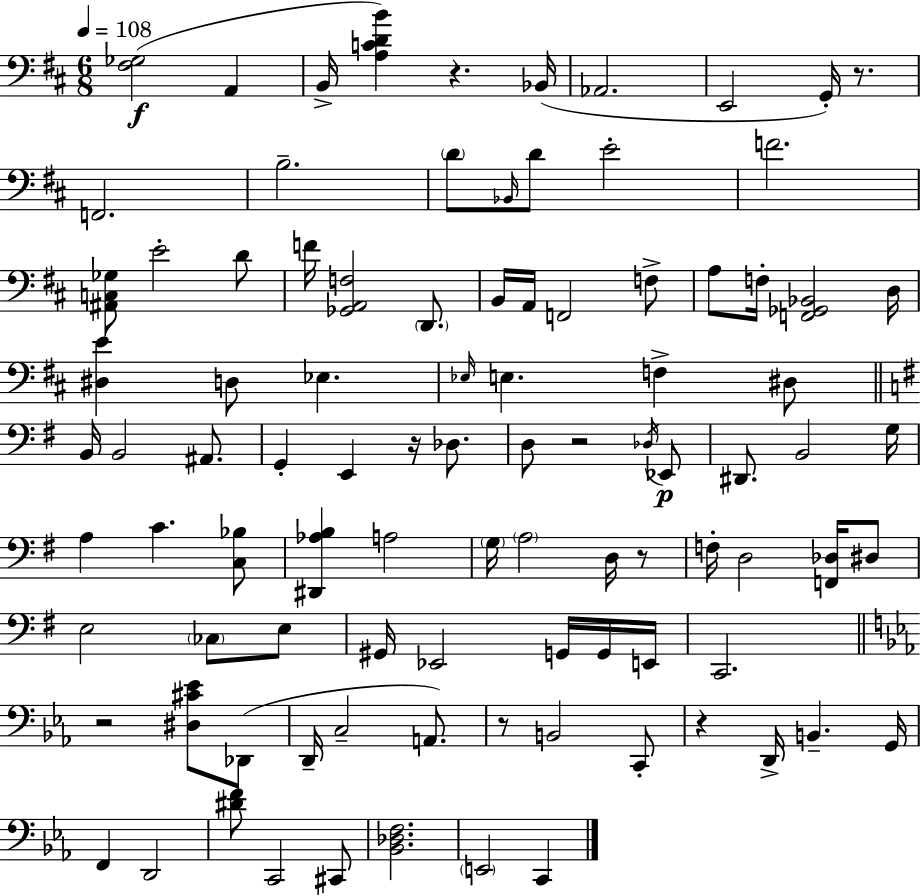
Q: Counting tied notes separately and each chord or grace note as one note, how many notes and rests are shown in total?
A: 95